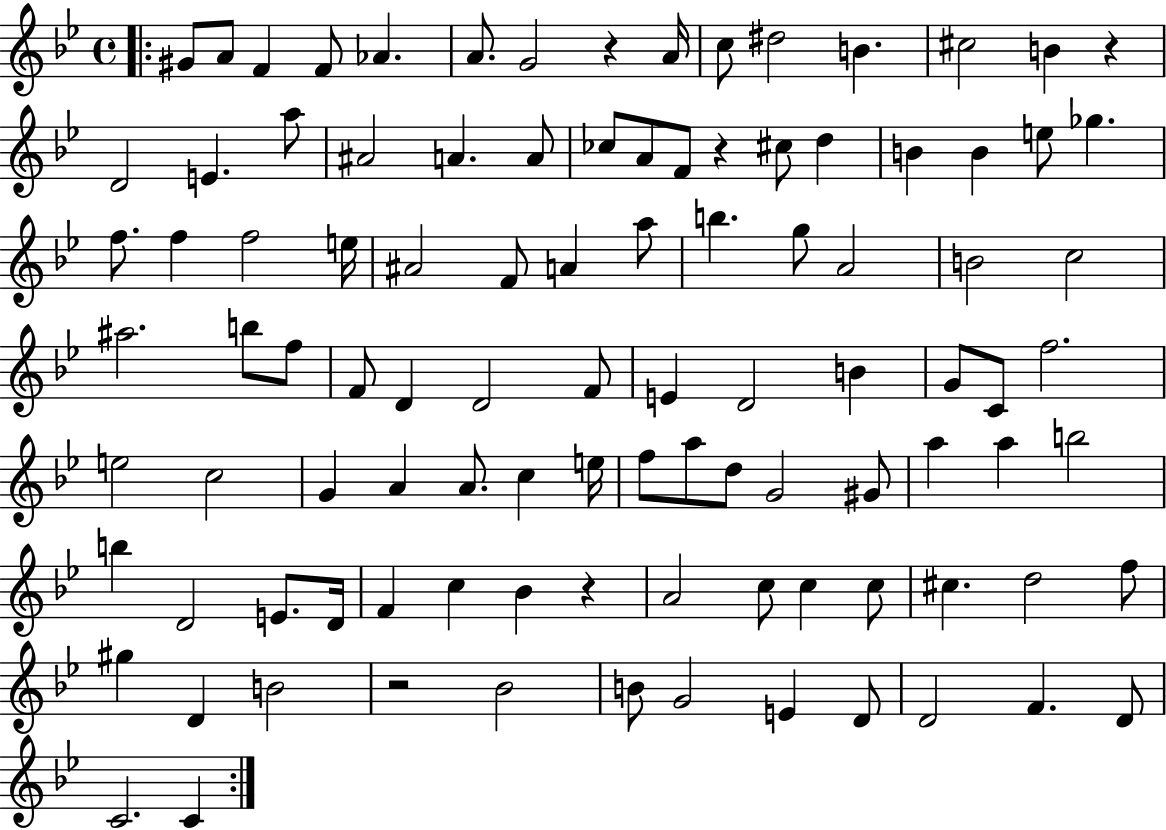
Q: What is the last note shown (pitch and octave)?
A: C4